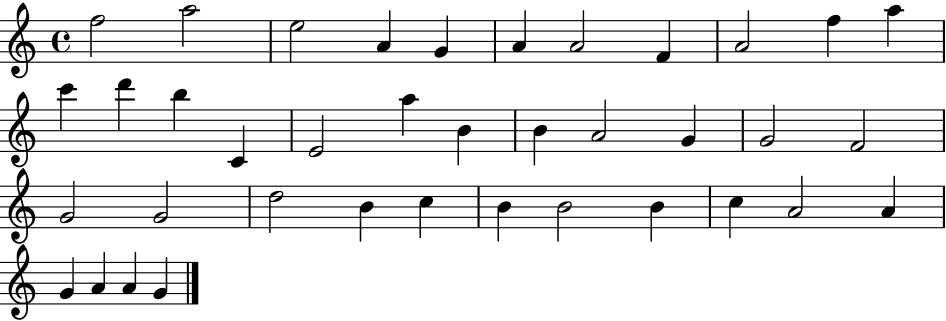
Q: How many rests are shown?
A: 0